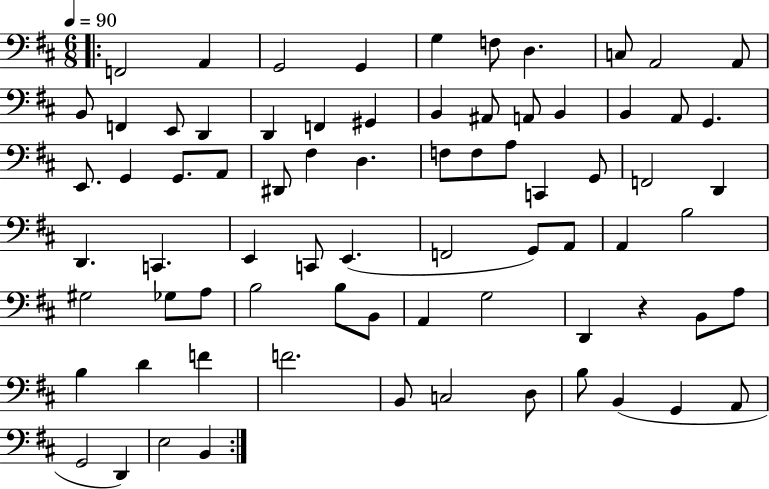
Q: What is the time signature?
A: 6/8